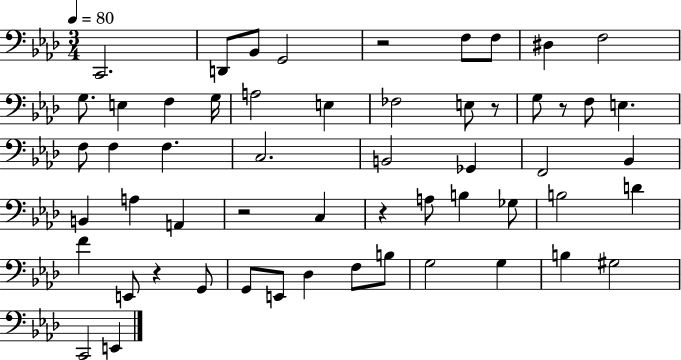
C2/h. D2/e Bb2/e G2/h R/h F3/e F3/e D#3/q F3/h G3/e. E3/q F3/q G3/s A3/h E3/q Fb3/h E3/e R/e G3/e R/e F3/e E3/q. F3/e F3/q F3/q. C3/h. B2/h Gb2/q F2/h Bb2/q B2/q A3/q A2/q R/h C3/q R/q A3/e B3/q Gb3/e B3/h D4/q F4/q E2/e R/q G2/e G2/e E2/e Db3/q F3/e B3/e G3/h G3/q B3/q G#3/h C2/h E2/q